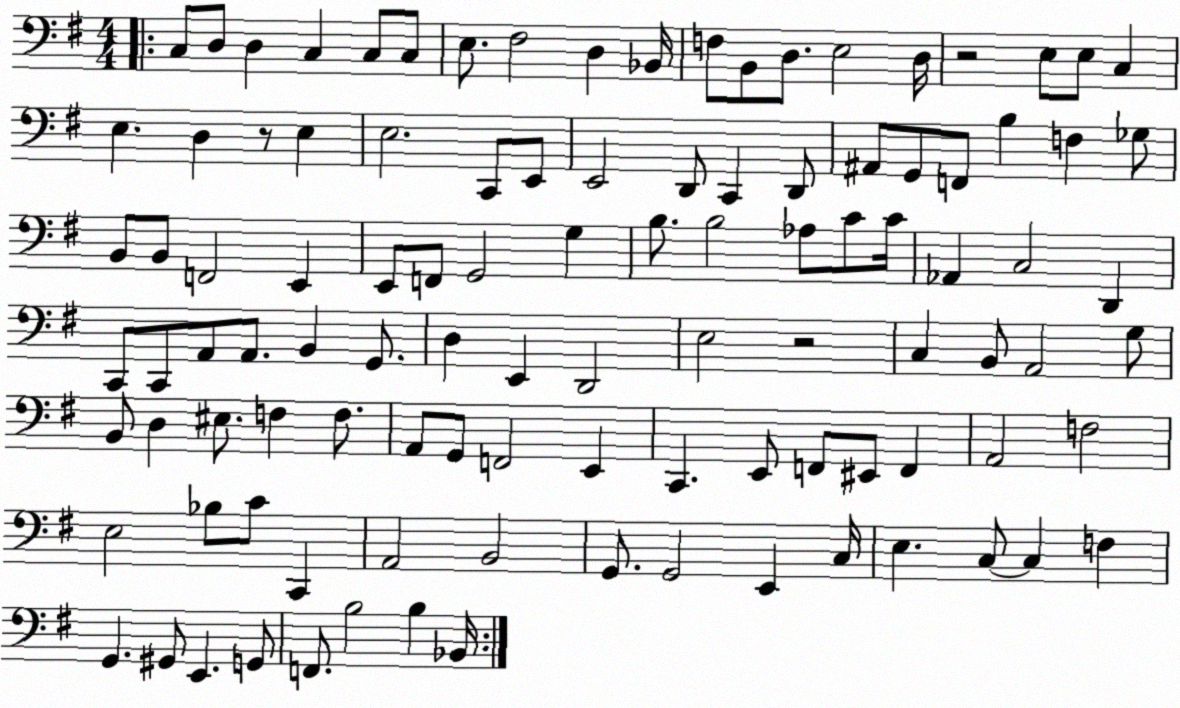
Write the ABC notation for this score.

X:1
T:
M:4/4
L:1/8
K:G clef=bass
|: C, D, D,2 C,2 C, C, | E,3/2 F,4 D,2 _B,,/2 | =F, B,, D,3/2 E,4 D,/2 | z4 E, E, C,2 |
E,3 D,2 z E,2 | E,6 C,, E,, | E,,4 D,, C,,2 D,, | ^A,, G,, =F,, B,2 =F,2 _G, |
B,, B,, =F,,4 E,,2 | E,, =F,, G,,4 G,2 | B,3/2 B,4 _A, C C/2 | _A,,2 C,4 D,,2 |
C,, C,, A,, A,,3/2 B,,2 G,,3/2 | D,2 E,,2 D,,4 | E,4 z4 | C,2 B,, A,,4 G, |
B,, D,2 ^E,3/2 =F,2 =F,3/2 | A,, G,, =F,,4 E,,2 | C,,3 E,, =F,, ^E,, =F,,2 | A,,4 =F,4 |
E,4 _B, C C,,2 | A,,4 B,,4 | G,,3/2 G,,4 E,,2 C,/2 | E,3 C,- C,2 =F,2 |
G,,3 ^G,, E,,3 =G,, | =F,,3/2 B,4 B,2 _B,,/2 :|